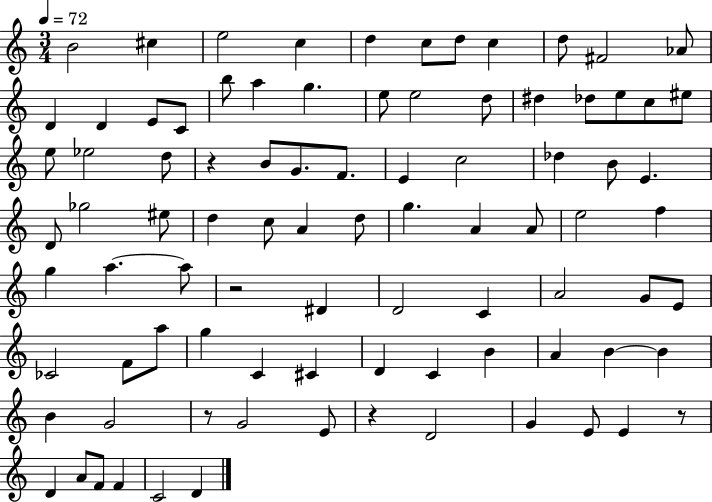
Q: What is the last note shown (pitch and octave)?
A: D4